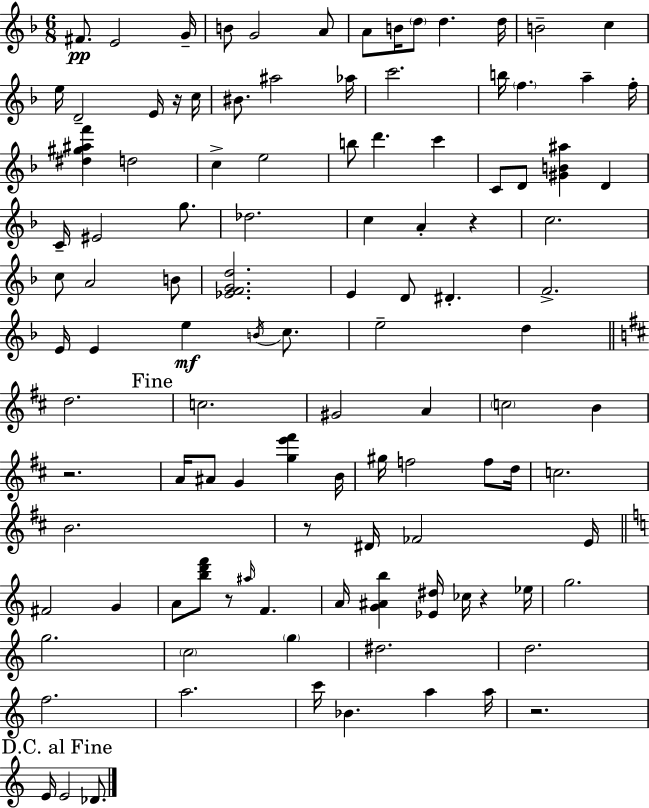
X:1
T:
M:6/8
L:1/8
K:F
!pp!^F3/2 E4 !tenuto!G/2 | =B G4 A | A =B/2 d d3 d/2 | !tenuto!=B4 c2 |
e/2 !tenuto!D4 E/2 z/2 c/2 | ^B3/2 ^a4 _a/2 | c'6 | =b/2 f3 !tenuto!a2 .f/2 |
[^d^g^af']2 =d4 | !accent!c2 e4 | =b d'3 c'2 | C D [^G=B^a]2 D2 |
!tenuto!C/2 ^E4 g3/2 | _d6 | c2 .A2 z2 | c6 |
c A4 =B | [_EFGd]6 | E2 D .^D3 | !accent!F6 |
E/2 E2 !mf!e2 {/=B/2} c3/2 | !tenuto!e4 d2 ||
K:D
d6 "^Fine"| =c6 | ^G4 A2 | =c4 B2 |
z6 | A/2 ^A G2 [ge'f']2 B/2 | ^g/2 =f4 =f d/2 | =c6 |
B6 | z ^D/2 _F4 E/2 ||
K:Am
^F4 G2 | A [bd'f'] z {^a/2} F3 | A/2 [G^Ab]2 [_E^d]/2 _c/2 z2 _e/2 | g6 |
g6 | c4 g2 | ^d6 | d6 |
f6 | a6 | c'/2 _B3 a2 a/2 | z6 |
E/2 E4 _D3/2 "^D.C. al Fine"|]